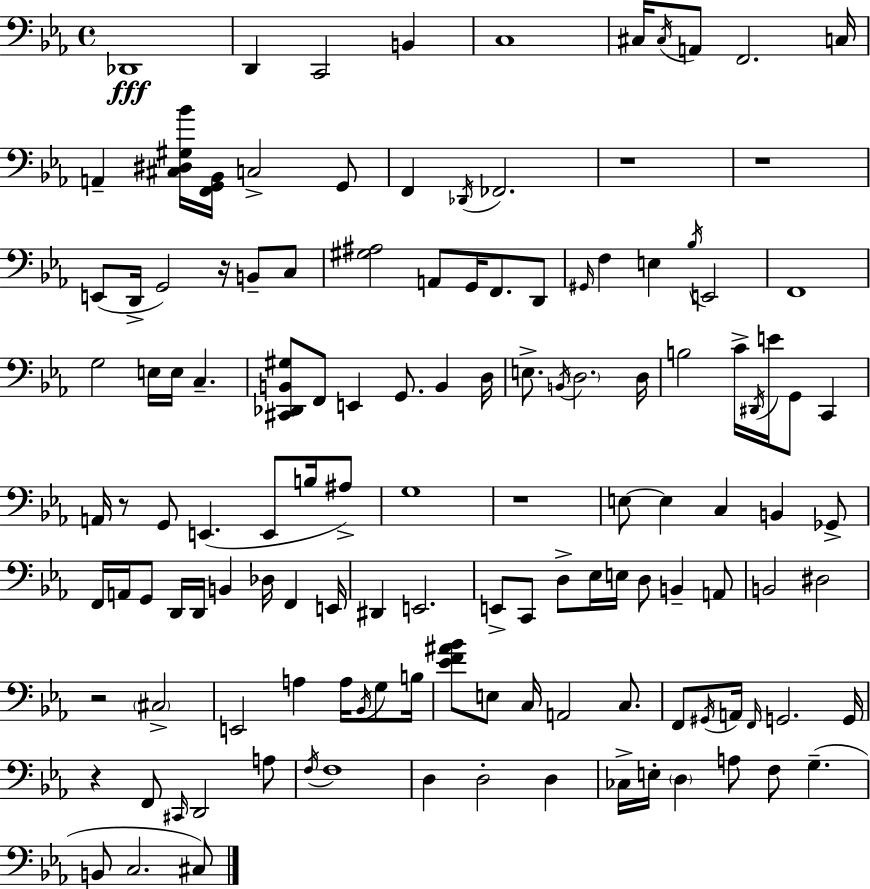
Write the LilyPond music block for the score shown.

{
  \clef bass
  \time 4/4
  \defaultTimeSignature
  \key ees \major
  des,1\fff | d,4 c,2 b,4 | c1 | cis16 \acciaccatura { cis16 } a,8 f,2. c16 | \break a,4-- <cis dis gis bes'>16 <f, g, bes,>16 c2-> g,8 | f,4 \acciaccatura { des,16 } fes,2. | r1 | r1 | \break e,8( d,16-> g,2) r16 b,8-- c8 | <gis ais>2 a,8 g,16 f,8. d,8 | \grace { gis,16 } f4 e4 \acciaccatura { bes16 } e,2 | f,1 | \break g2 e16 e16 c4.-- | <cis, des, b, gis>8 f,8 e,4 g,8. b,4 d16 | e8.-> \acciaccatura { b,16 } \parenthesize d2. d16 | b2 c'16-> \acciaccatura { dis,16 } e'16 g,8 c,4 | \break a,16 r8 g,8 e,4.( e,8 b16 ais8->) | g1 | r1 | e8~ e4 c4 b,4 ges,8-> | \break f,16 a,16 g,8 d,16 d,16 b,4 des16 f,4 e,16 | dis,4 e,2. | e,8-> c,8 d8-> ees16 e16 d8 b,4-- a,8 | b,2 dis2 | \break r2 \parenthesize cis2-> | e,2 a4 a16 \acciaccatura { bes,16 } g8 b16 | <ees' f' ais' bes'>8 e8 c16 a,2 c8. | f,8 \acciaccatura { gis,16 } a,16 \grace { f,16 } g,2. g,16 | \break r4 f,8 \grace { cis,16 } d,2 a8 | \acciaccatura { f16 } f1 | d4 d2-. d4 | ces16-> e16-. \parenthesize d4 a8 f8 g4.--( | \break b,8 c2. cis8) | \bar "|."
}